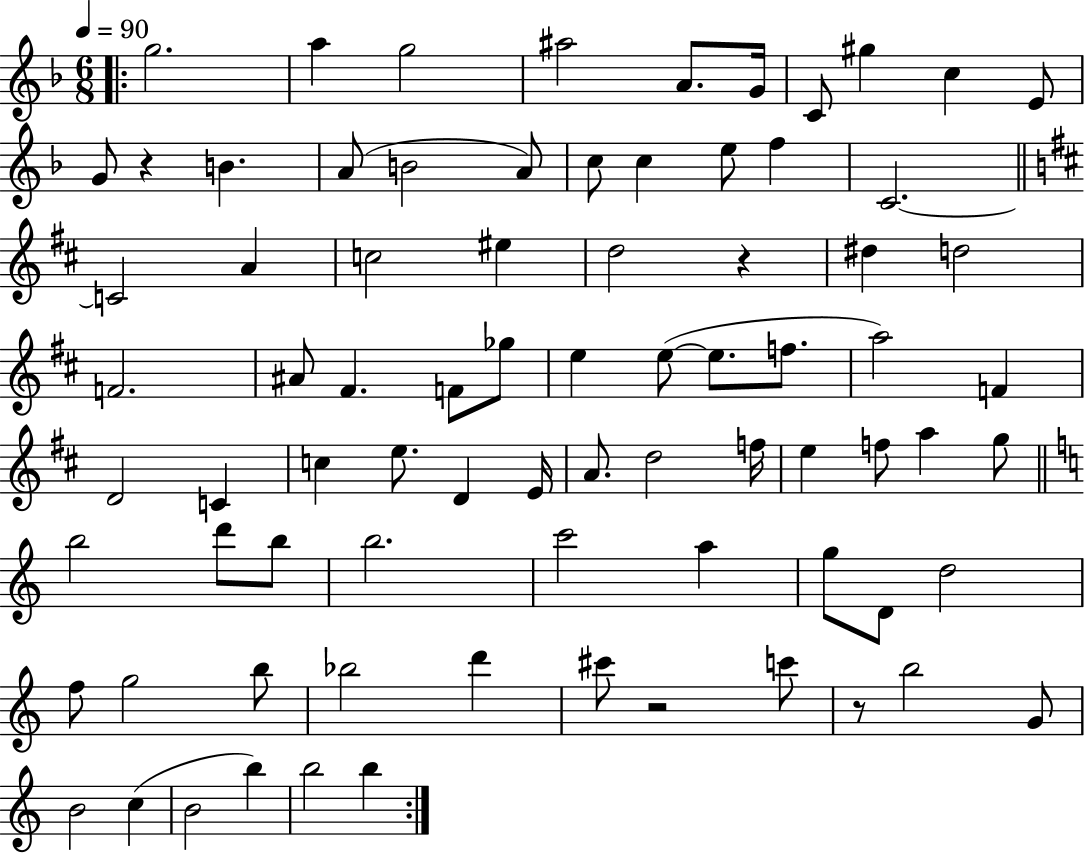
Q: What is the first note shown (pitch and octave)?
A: G5